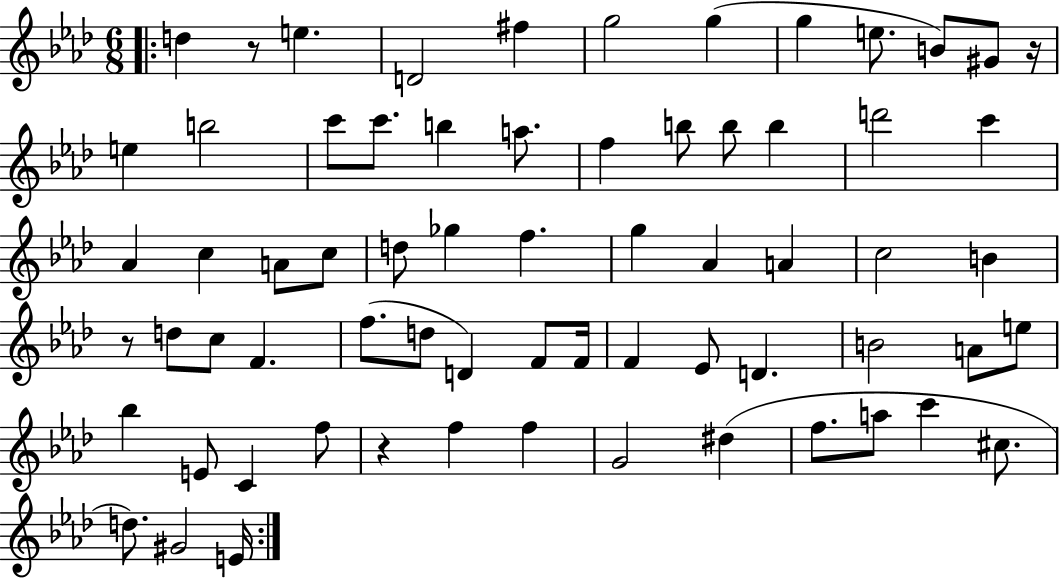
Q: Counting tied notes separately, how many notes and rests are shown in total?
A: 67